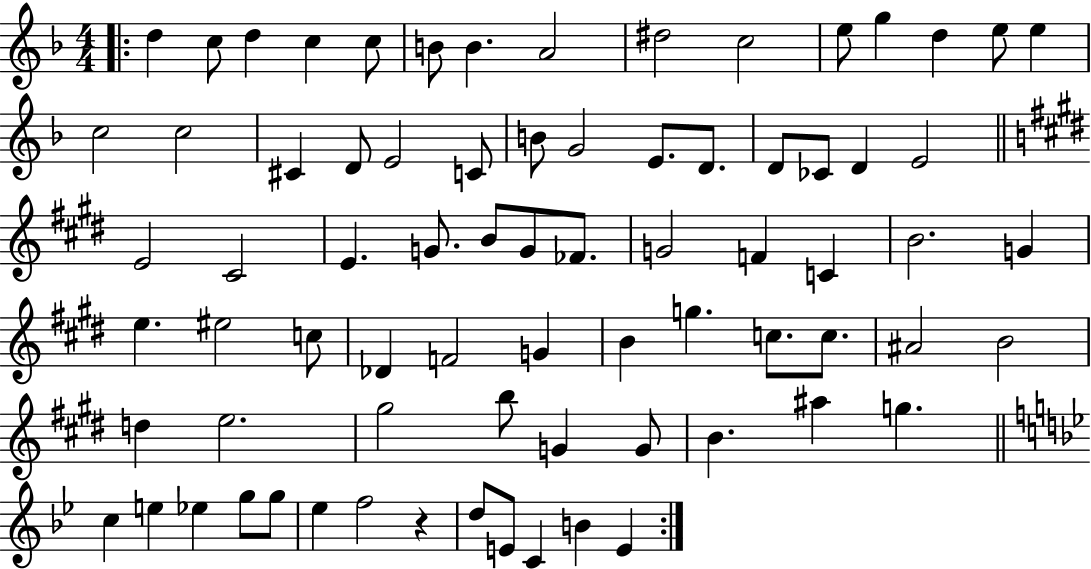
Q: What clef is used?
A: treble